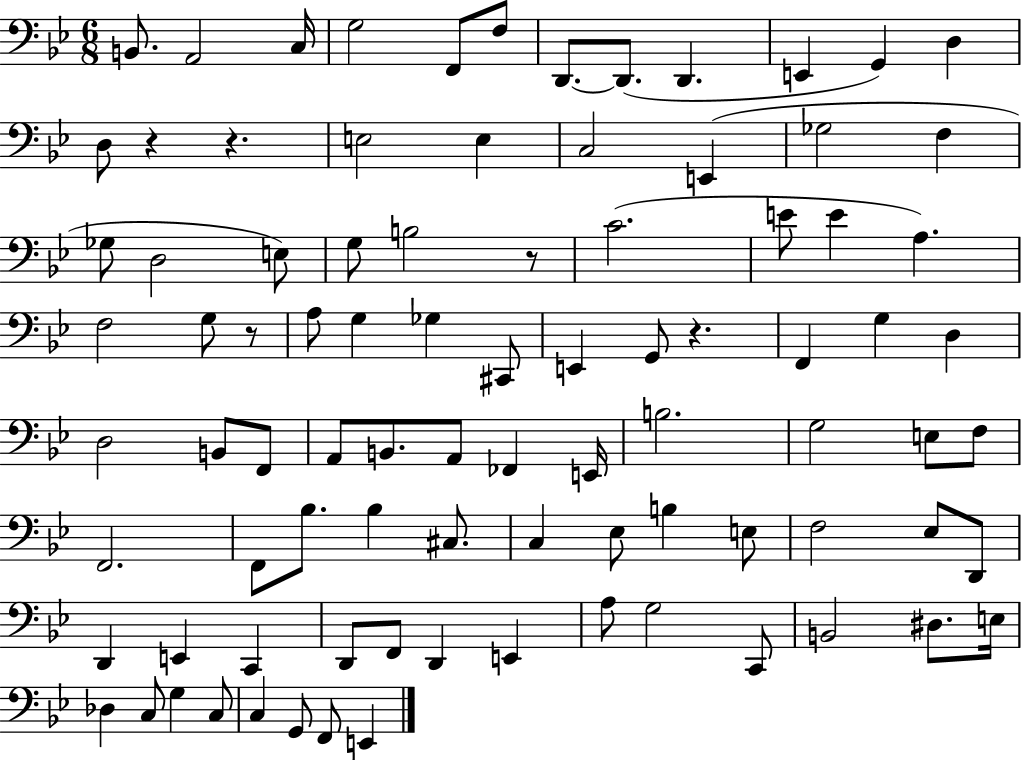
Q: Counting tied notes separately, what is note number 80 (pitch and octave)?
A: C3